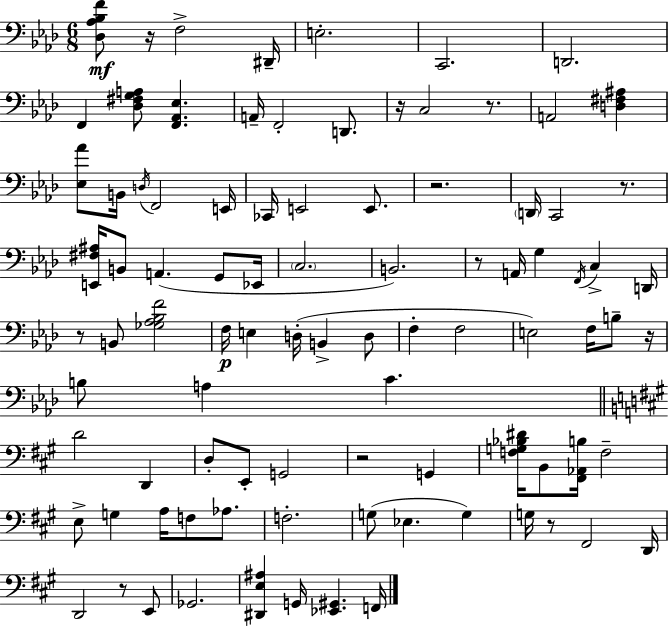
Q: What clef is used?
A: bass